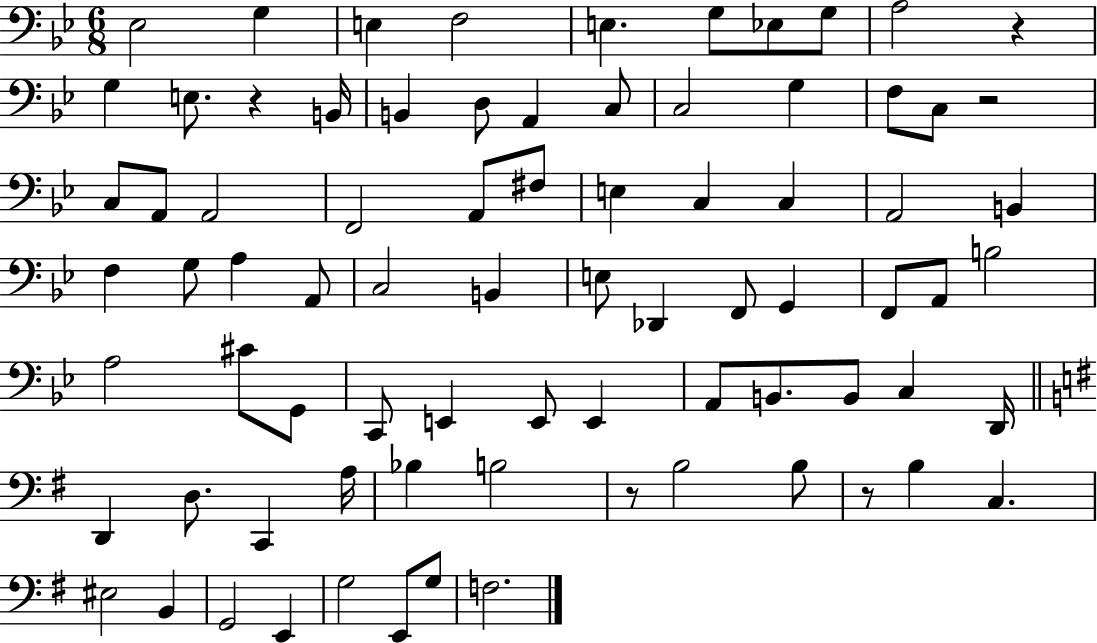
X:1
T:
M:6/8
L:1/8
K:Bb clef=bass
E,4 G,2 | =E,2 F,4 | =E,3 G, _E, G, | A,4 z2 |
G,2 =E,3/2 z2 =B,,/2 | =B,,2 D, A,,2 C, | C,4 G,2 | F, C, z4 |
C, A,, A,,4 | F,,4 A,, ^F, | =E,2 C,2 C,2 | A,,4 =B,,2 |
F,2 G, A,2 A,, | C,4 =B,,2 | =E, _D,,2 F,, G,,2 | F,, A,, =B,4 |
A,4 ^C G,, | C,, =E,,2 =E,, =E,,2 | A,, =B,,3/2 =B,, C,2 D,,/2 ||
K:G clef=bass
D,,2 D,3/2 C,,2 A,/2 | _B,2 =B,4 | z B,4 B, | z B,2 C,3 |
^E,4 B,,2 | G,,4 E,,2 | G,4 E,, G, | =F,6 |]